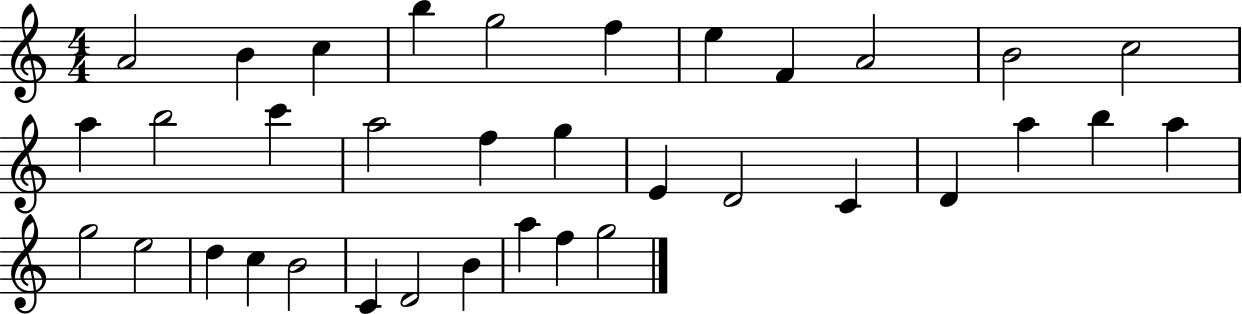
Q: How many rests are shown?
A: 0